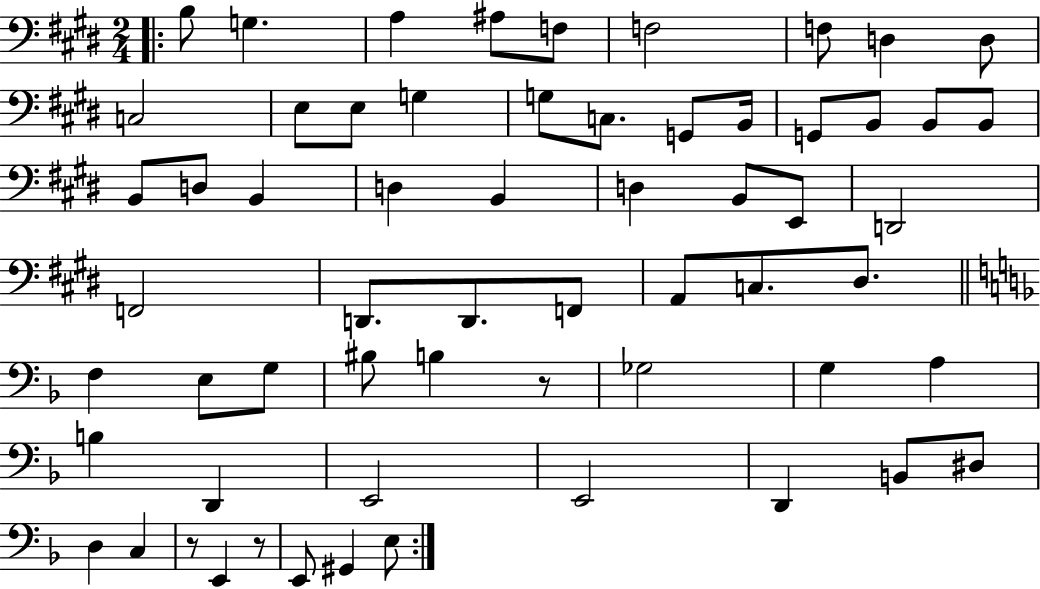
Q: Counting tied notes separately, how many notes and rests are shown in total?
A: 61